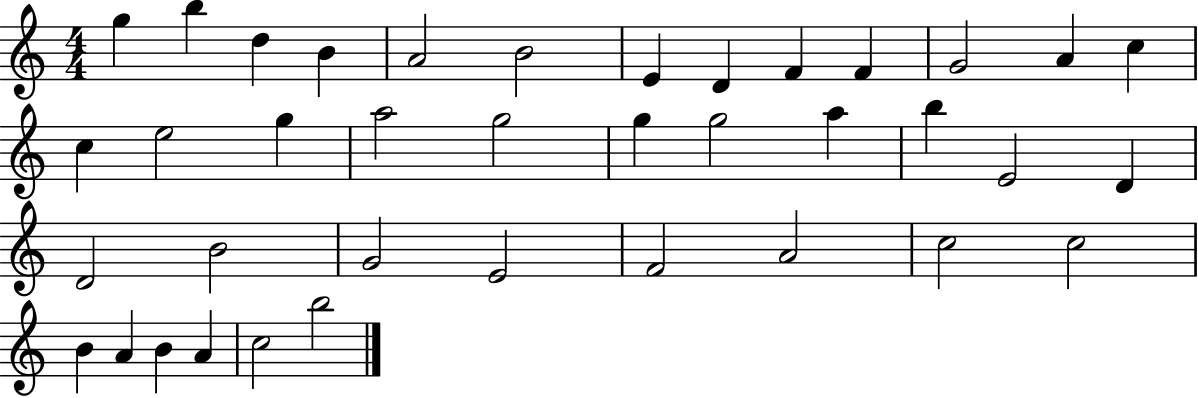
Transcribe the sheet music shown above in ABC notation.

X:1
T:
M:4/4
L:1/8
K:C
g2 b2 d2 B2 | A4 B4 | E2 D2 F2 F2 | G4 A2 c2 |
c2 e4 g2 | a4 g4 | g2 g4 a2 | b2 E4 D2 |
D4 B4 | G4 E4 | F4 A4 | c4 c4 |
B2 A2 B2 A2 | c4 b4 |]